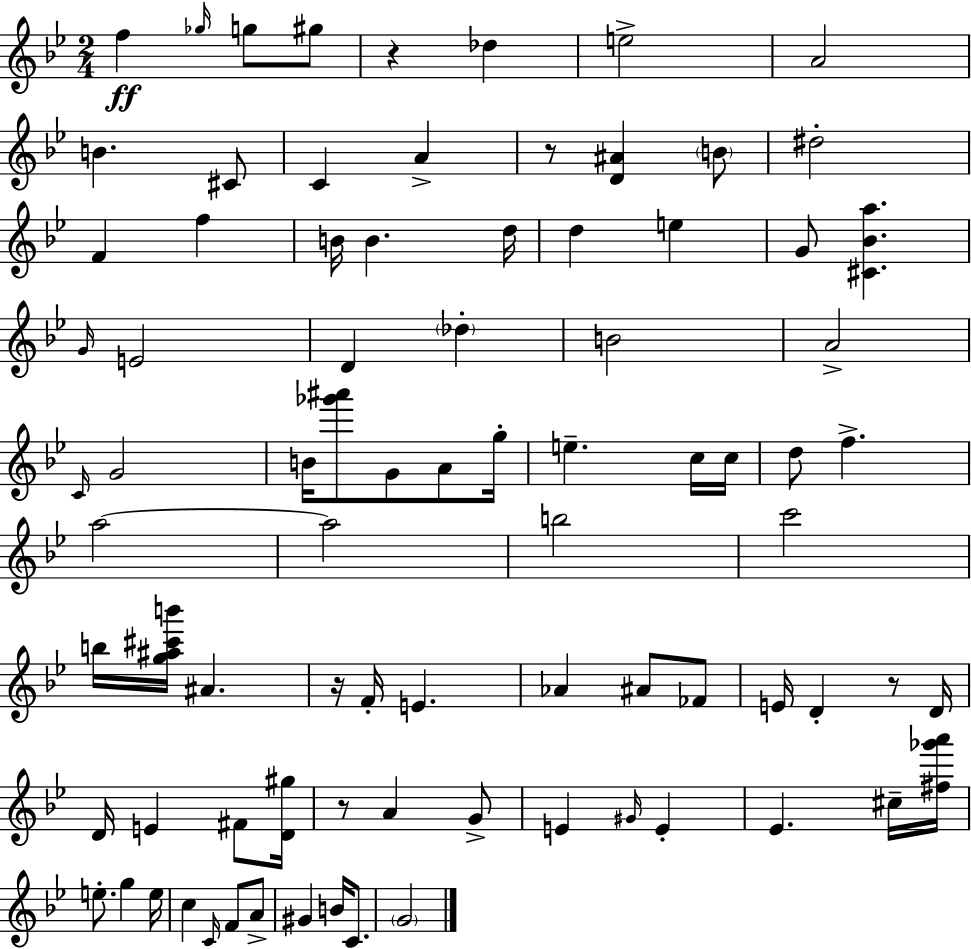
F5/q {Gb5/s} G5/e G#5/e R/q Db5/q E5/h A4/h B4/q. C#4/e C4/q A4/q R/e [D4,A#4]/q B4/e D#5/h F4/q F5/q B4/s B4/q. D5/s D5/q E5/q G4/e [C#4,Bb4,A5]/q. {G4/s} E4/h D4/q Db5/q B4/h A4/h {C4/s} G4/h B4/s [Gb6,A#6]/e G4/e A4/e G5/s E5/q. C5/s C5/s D5/e F5/q. A5/h A5/h B5/h C6/h B5/s [G5,A#5,C#6,B6]/s A#4/q. R/s F4/s E4/q. Ab4/q A#4/e Fb4/e E4/s D4/q R/e D4/s D4/s E4/q F#4/e [D4,G#5]/s R/e A4/q G4/e E4/q {G#4/s} E4/q Eb4/q. C#5/s [F#5,Gb6,A6]/s E5/e. G5/q E5/s C5/q {C4/s} F4/e A4/e G#4/q B4/s C4/e. G4/h